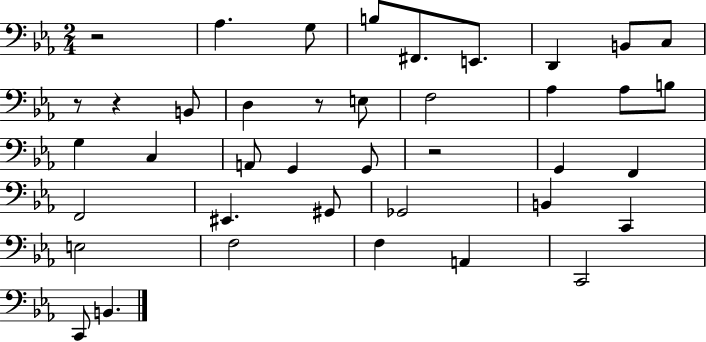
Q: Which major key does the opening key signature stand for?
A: Eb major